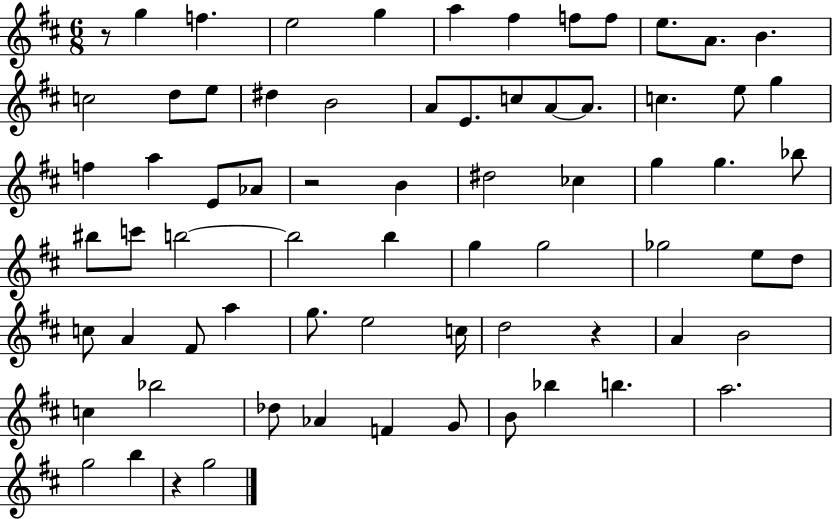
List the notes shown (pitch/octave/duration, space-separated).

R/e G5/q F5/q. E5/h G5/q A5/q F#5/q F5/e F5/e E5/e. A4/e. B4/q. C5/h D5/e E5/e D#5/q B4/h A4/e E4/e. C5/e A4/e A4/e. C5/q. E5/e G5/q F5/q A5/q E4/e Ab4/e R/h B4/q D#5/h Cb5/q G5/q G5/q. Bb5/e B#5/e C6/e B5/h B5/h B5/q G5/q G5/h Gb5/h E5/e D5/e C5/e A4/q F#4/e A5/q G5/e. E5/h C5/s D5/h R/q A4/q B4/h C5/q Bb5/h Db5/e Ab4/q F4/q G4/e B4/e Bb5/q B5/q. A5/h. G5/h B5/q R/q G5/h